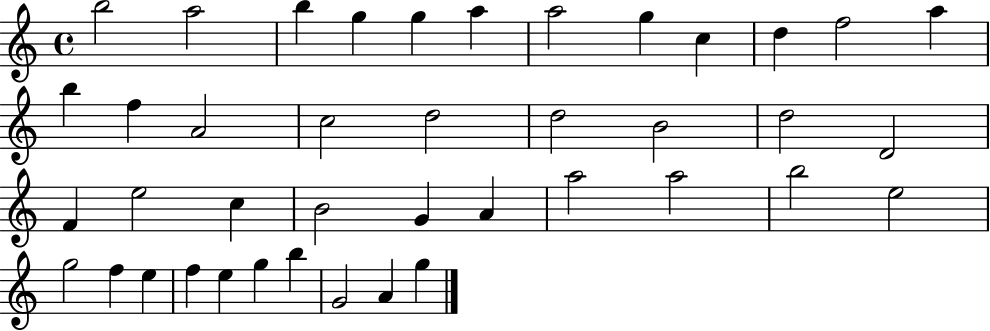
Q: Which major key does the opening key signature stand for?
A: C major